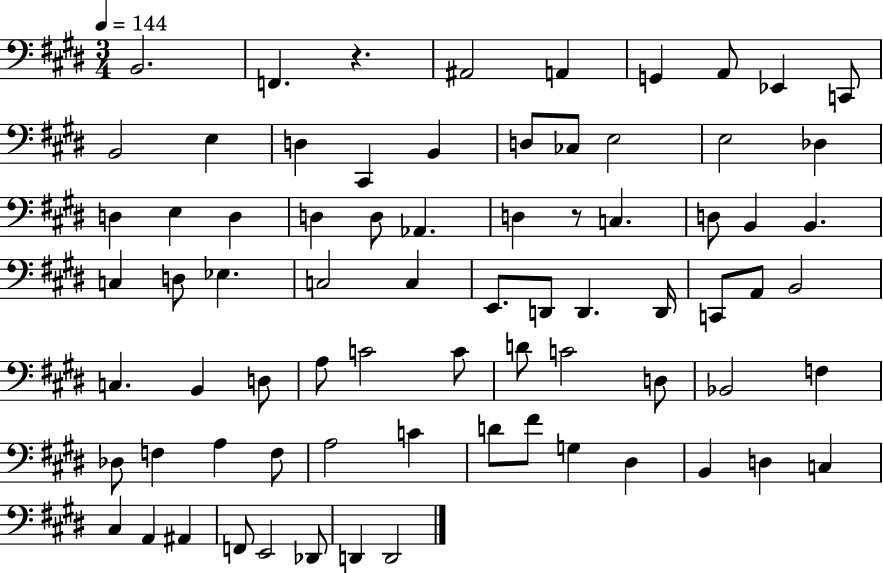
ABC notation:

X:1
T:
M:3/4
L:1/8
Q:1/4=144
K:E clef=bass
B,,6 | =F,,3 z3 | ^A,,4 =A,,2 | =G,,2 A,, _E,,2 =C,, |
B,,4 E,2 | =D,2 C,,2 B,,2 | =D, _C, E,4 | E,4 _D,2 |
=D,2 E,2 =D,2 | =D,2 =D, _A,,3 | =D,2 z =C,3 | =D, B,,2 B,,3 |
=C,2 =D, _E,3 | =C,4 =C,2 | E,,3/2 =D,, =D,,3 =D,,/2 | =C,, A,, B,,4 |
=C,3 B,,2 =D, | A, =C4 =C | =D =C4 =D, | _B,,4 =F,2 |
_D, =F,2 A,2 =F, | A,4 =C2 | =D F =G,2 ^D,2 | B,,2 =D,2 =C,2 |
C,2 A,,2 ^A,,2 | =F,, E,,4 _D,, | =D,,2 =D,,4 |]